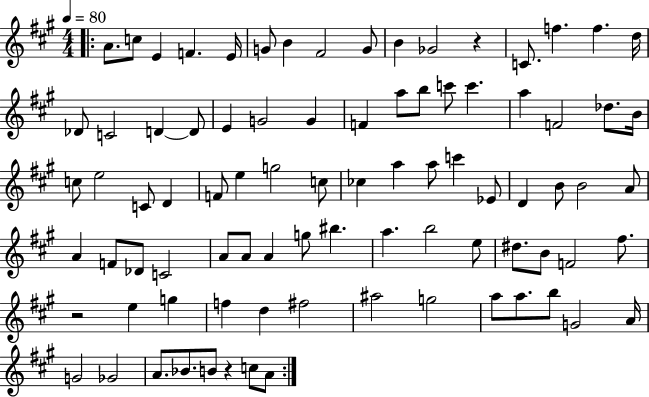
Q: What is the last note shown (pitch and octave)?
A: A4